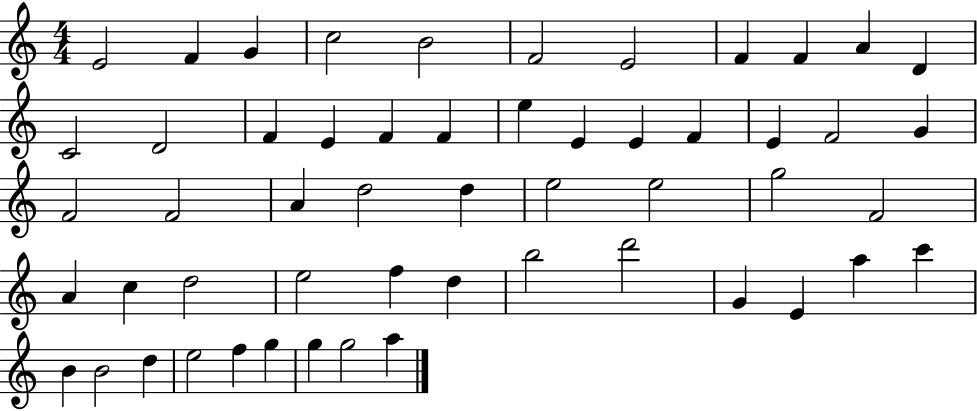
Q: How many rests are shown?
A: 0